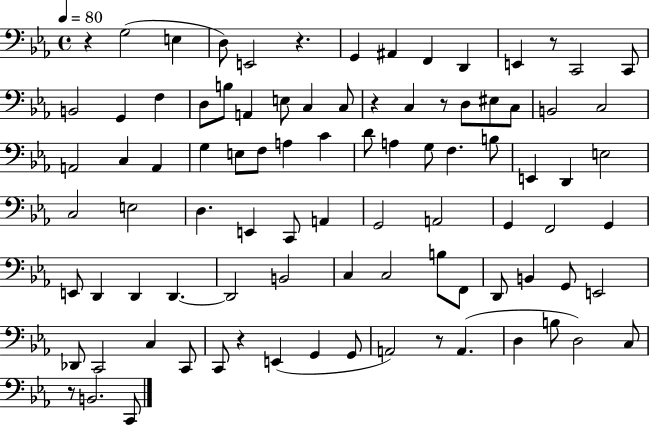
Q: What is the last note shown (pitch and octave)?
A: C2